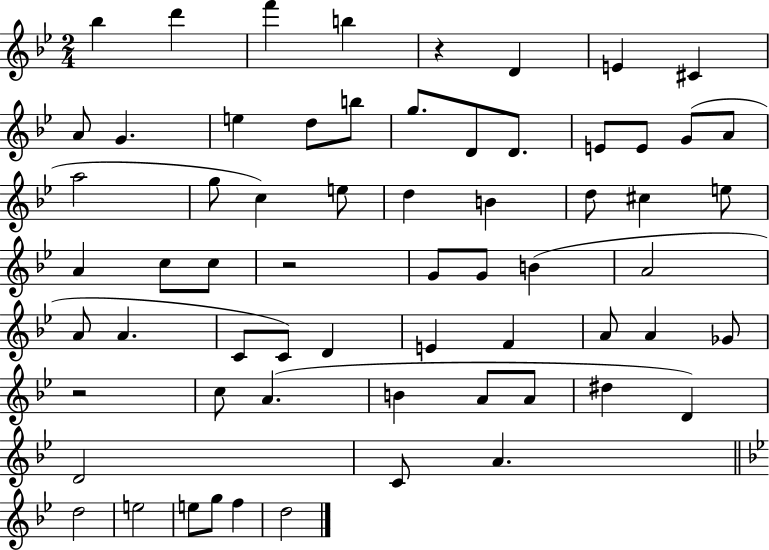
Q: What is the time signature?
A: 2/4